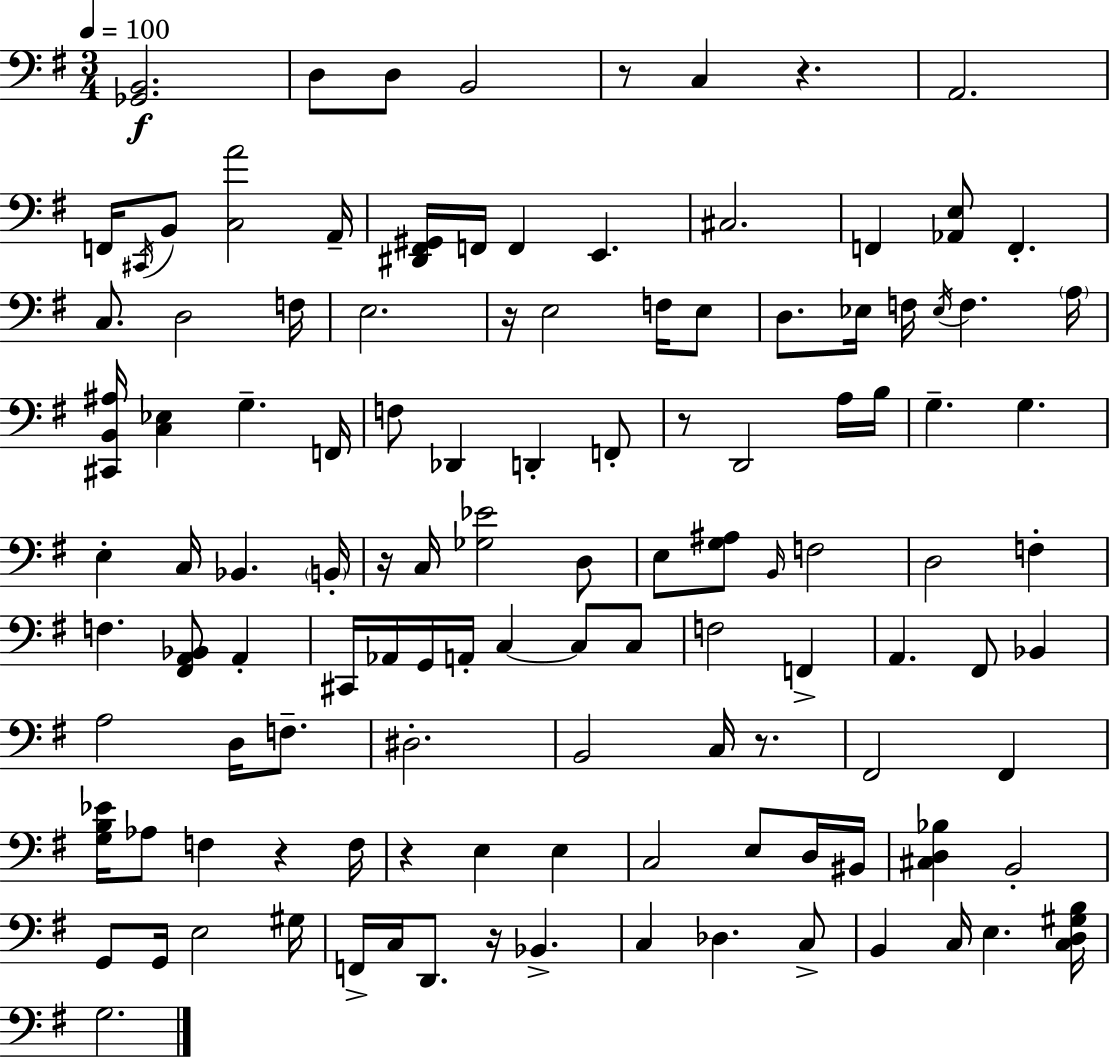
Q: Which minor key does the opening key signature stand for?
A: E minor